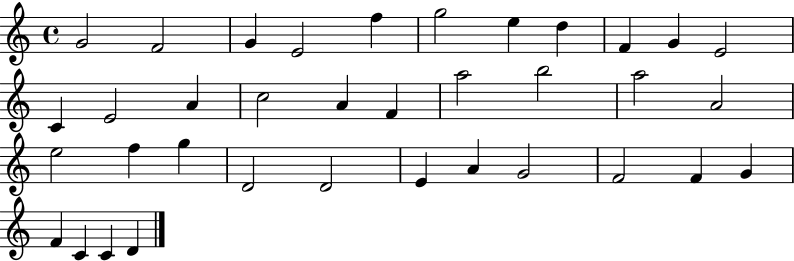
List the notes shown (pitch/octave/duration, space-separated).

G4/h F4/h G4/q E4/h F5/q G5/h E5/q D5/q F4/q G4/q E4/h C4/q E4/h A4/q C5/h A4/q F4/q A5/h B5/h A5/h A4/h E5/h F5/q G5/q D4/h D4/h E4/q A4/q G4/h F4/h F4/q G4/q F4/q C4/q C4/q D4/q